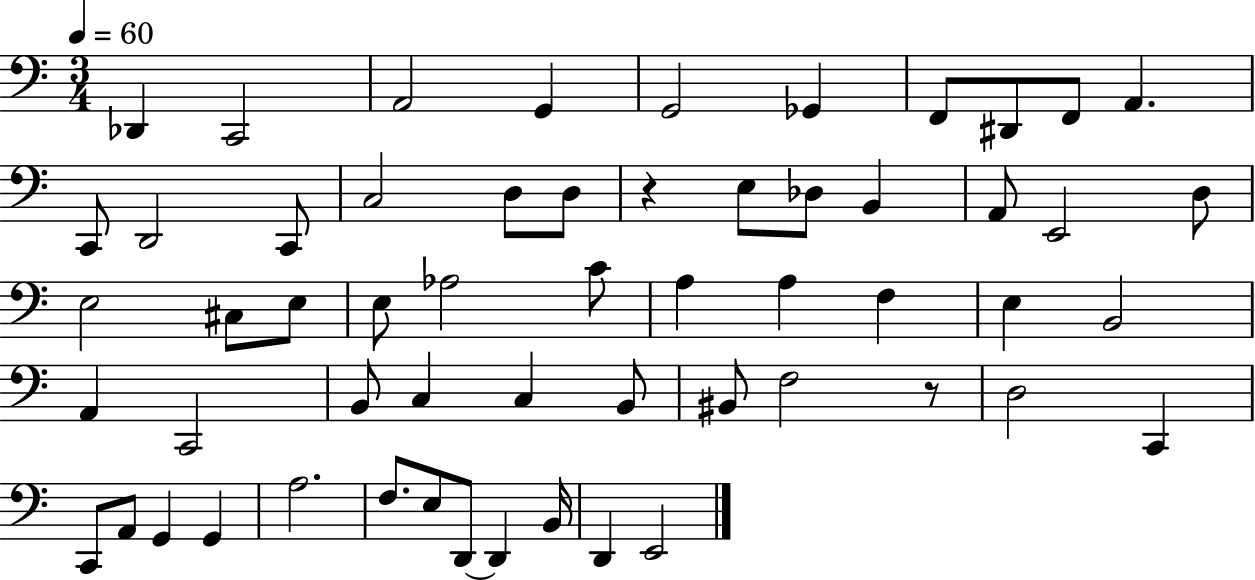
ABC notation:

X:1
T:
M:3/4
L:1/8
Q:1/4=60
K:C clef=bass
_D,,2 C,,4 | A,,4 G,,2 | G,,4 _G,,2 | F,, ^D,, F,, A,,3 |
C,, D,,4 C,, | C,4 D, D, | z2 E, _D, B,,2 | A,, E,,4 D, |
E,4 ^C, E, | E, _A,4 C | A,2 A,2 F,2 | E,2 B,,4 |
A,,2 C,,4 | B,, C,2 C,2 B,, | ^B,, F,4 z | D,4 C,,2 |
C,, A,, G,,2 G,,2 | A,6 | F,3/2 E, D,,- D,,2 B,,/2 | D,,2 E,,4 |]